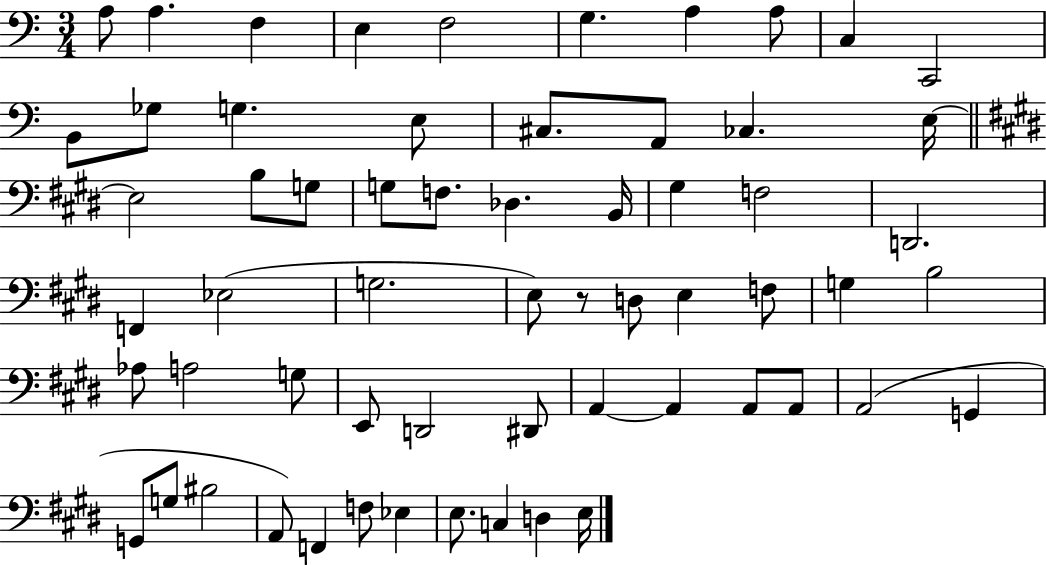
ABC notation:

X:1
T:
M:3/4
L:1/8
K:C clef=bass
A, A,3 F,2 | E,2 F,4 | G,3 A,2 A, | C,2 C,,4 |
B,, _G, =G,3 E, | ^C,3/2 A,, _C,3 E,/2- ||
K:E clef=bass
E,4 B, =G, | =G, =F,3/2 _D,3 B,,/2 | G,2 =F,4 | =D,,6 |
=F,,2 (_E,4 | =G,6 | E,) z =D, E,2 =F, | =G,2 B,4 |
_A, =A,4 =G, | E,, =D,,4 ^D,, | A,,2- A,,2 A,, A,, | (A,,4 =G,,2 |
=G,, =G, ^B,4 | A,,) =F,,2 =F, _E,2 | E,3/2 =C,2 =D,2 E,/2 |]